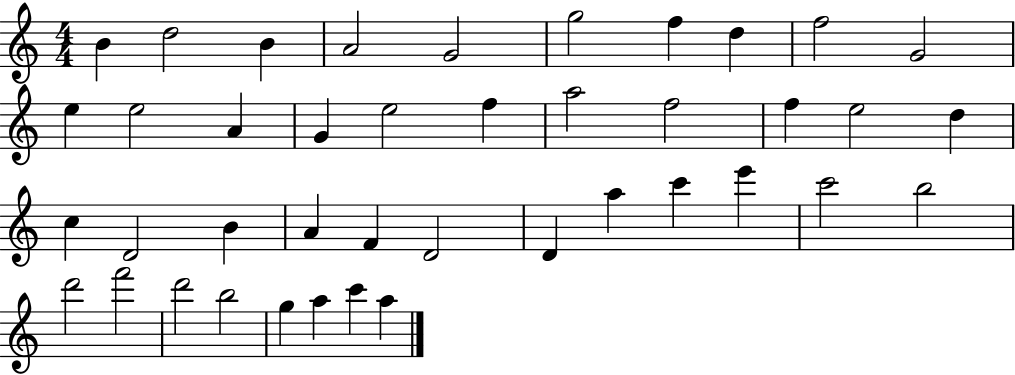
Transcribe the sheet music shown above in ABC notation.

X:1
T:
M:4/4
L:1/8
K:C
B2 d4 B2 | A4 G4 | g4 f2 d2 | f4 G4 |
e2 e4 A2 | G2 e4 f2 | a4 f4 | f2 e4 d2 |
c2 D4 B2 | A2 F2 D4 | D2 a2 c'2 e'2 | c'4 b4 |
d'4 f'4 | d'4 b4 | g2 a2 c'2 a2 |]